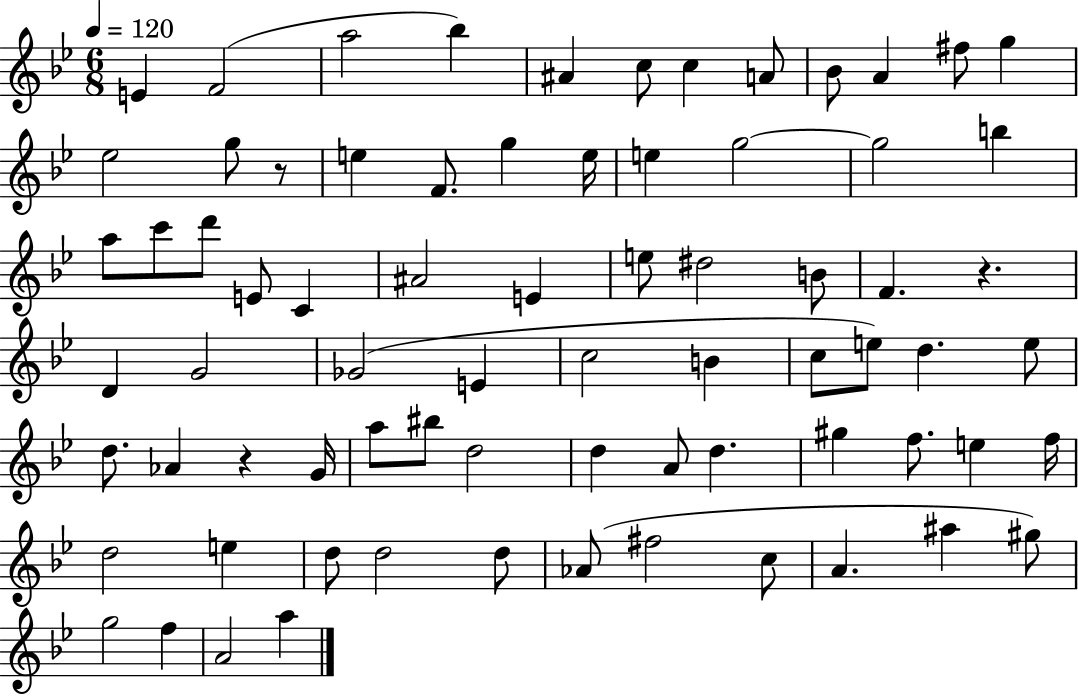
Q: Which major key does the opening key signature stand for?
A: Bb major